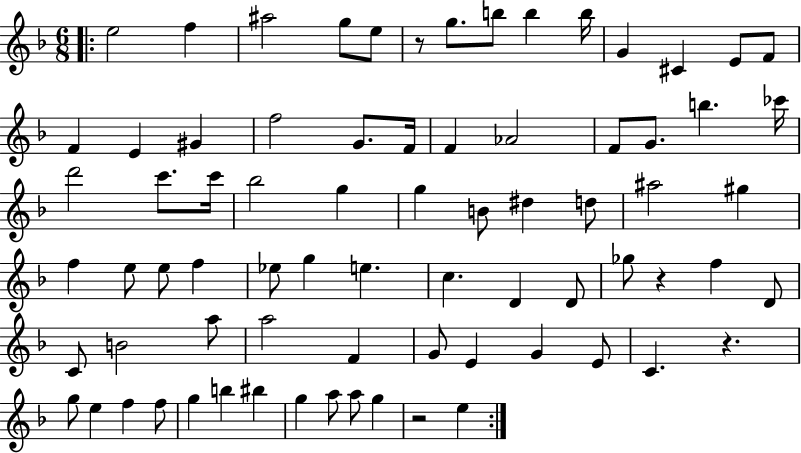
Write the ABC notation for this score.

X:1
T:
M:6/8
L:1/8
K:F
|: e4 f2 | ^a4 g e | z g3/2 =b =b2 =b/2 | G2 ^C2 E F |
F2 E2 ^G2 | f4 G3/2 F/2 | F2 _A4 | F G3/2 =b3 _c'/2 |
d'4 c'3/2 c'/2 | b4 g2 | g2 =B ^d2 =d | ^a4 ^g2 |
f2 e e f2 | _e g2 =e3 | c3 D2 D | _g z2 f2 D |
C =B4 a | a4 F2 | G E2 G2 E | C3 z3 |
g e2 f2 f | g2 =b2 ^b2 | g2 a a g2 | z4 e2 :|